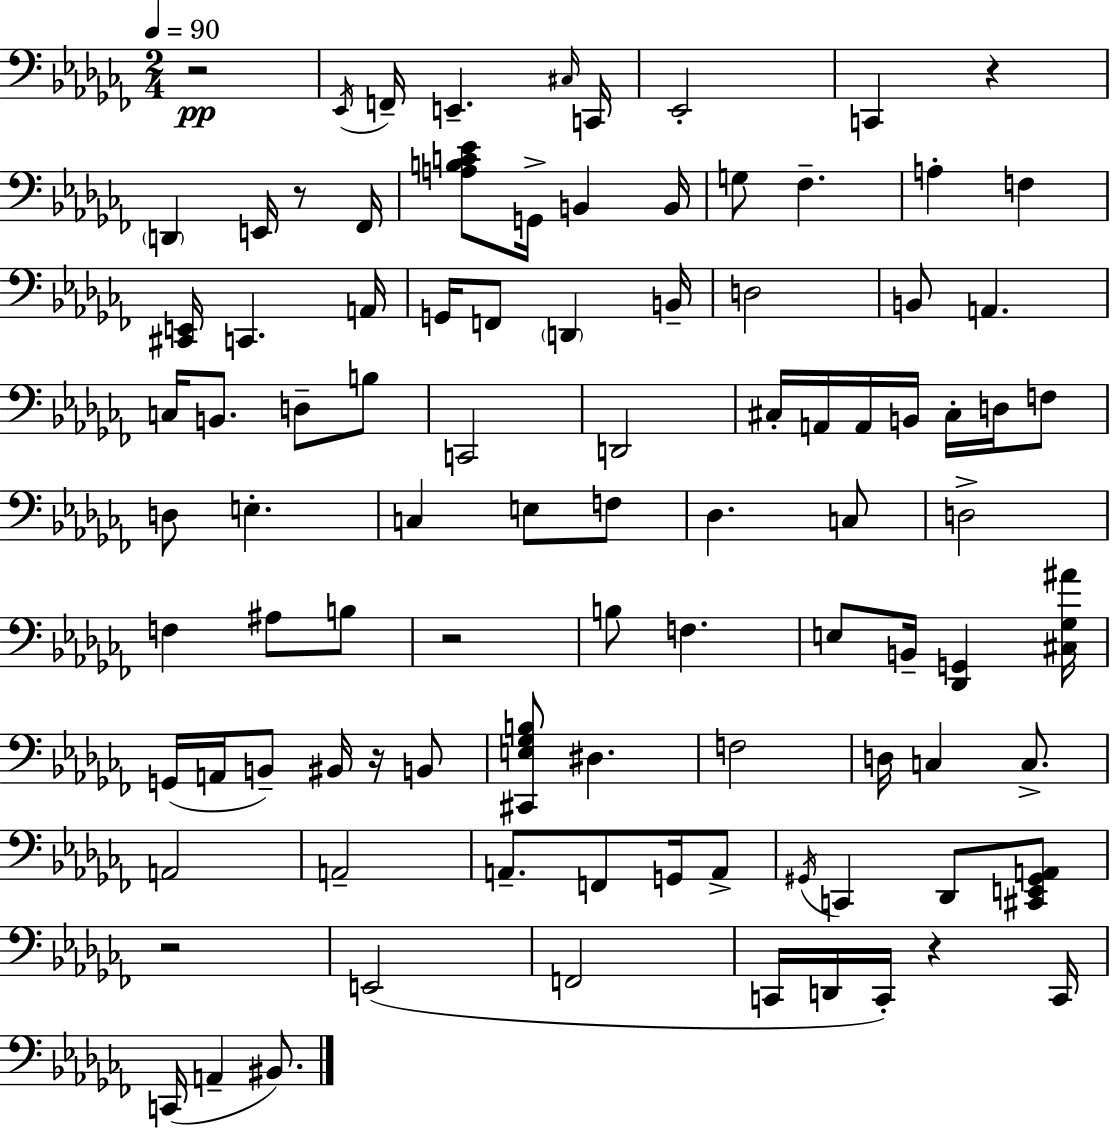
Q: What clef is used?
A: bass